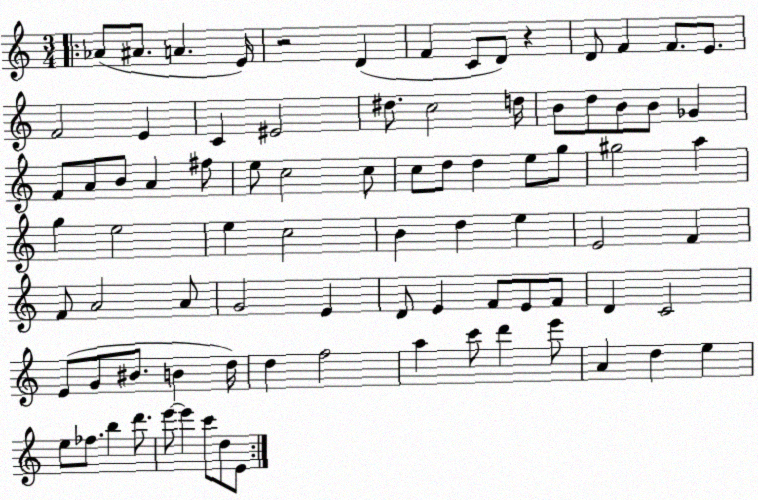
X:1
T:
M:3/4
L:1/8
K:C
|: (_A ^A3/2 =A3 E/2) | z4 (D2 | F2 C D) z2 | D F2 F3/2 E3/2 |
F4 E2 | C2 ^E4 | ^d3/2 c4 =d/2 | B d B B _G2 |
F A B A2 ^f | e c4 c | c d d2 e g | ^g4 a2 |
g2 e4 | e2 c4 | B2 d2 e2 | E4 F2 |
F A4 A | G4 E2 | D E2 F E F | D2 C4 |
(E G ^B3/2 =B2 d/2) | d2 f4 | a2 c' d'2 e' | A2 d2 e2 |
e _f3/2 b2 d'3/2 | e'- e'2 c' d E :|